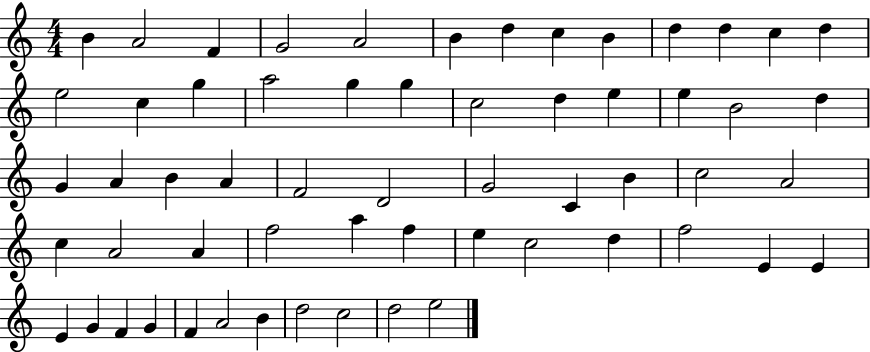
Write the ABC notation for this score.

X:1
T:
M:4/4
L:1/8
K:C
B2 A4 F2 | G4 A4 | B2 d2 c2 B2 | d2 d2 c2 d2 |
e4 c2 g2 | a4 g2 g2 | c4 d2 e2 | e2 B4 d2 |
G2 A2 B2 A2 | F4 D4 | G4 C2 B2 | c4 A4 |
c2 A4 A2 | f4 a2 f2 | e2 c4 d2 | f4 E2 E2 |
E2 G2 F2 G2 | F2 A4 B2 | d4 c4 | d4 e4 |]